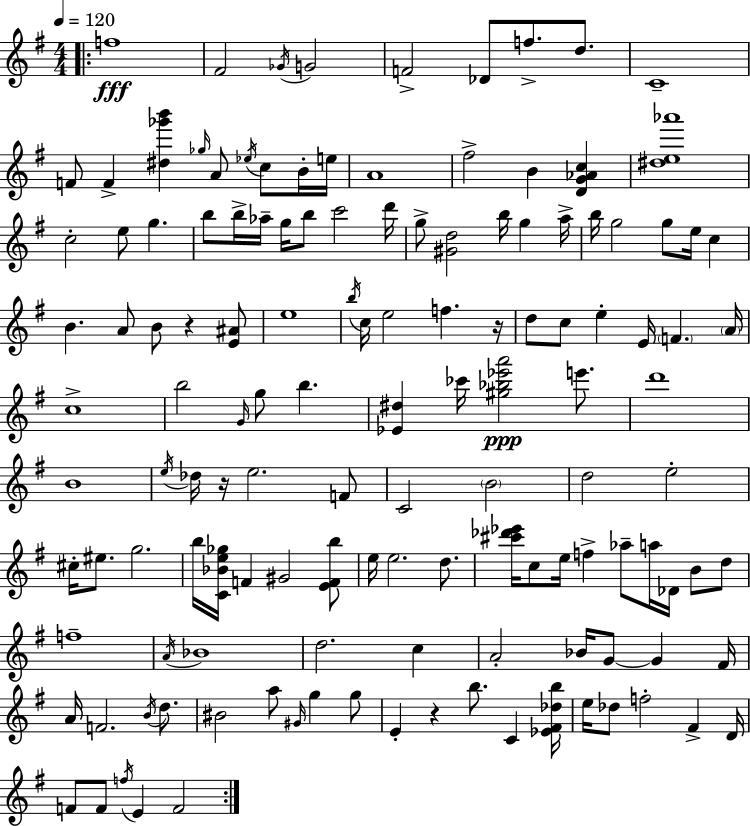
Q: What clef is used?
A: treble